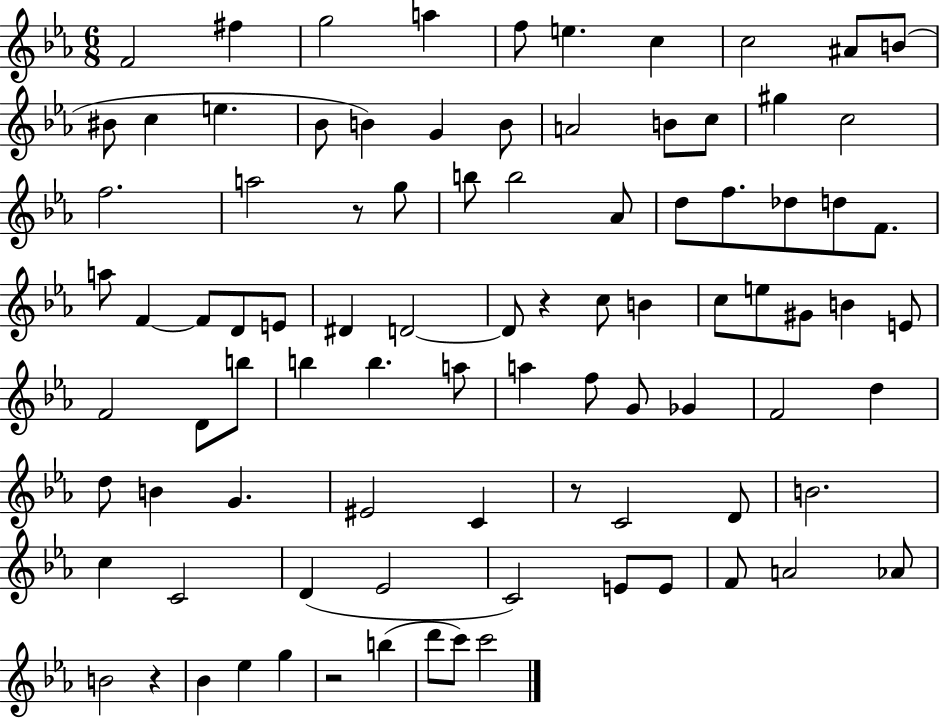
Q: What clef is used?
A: treble